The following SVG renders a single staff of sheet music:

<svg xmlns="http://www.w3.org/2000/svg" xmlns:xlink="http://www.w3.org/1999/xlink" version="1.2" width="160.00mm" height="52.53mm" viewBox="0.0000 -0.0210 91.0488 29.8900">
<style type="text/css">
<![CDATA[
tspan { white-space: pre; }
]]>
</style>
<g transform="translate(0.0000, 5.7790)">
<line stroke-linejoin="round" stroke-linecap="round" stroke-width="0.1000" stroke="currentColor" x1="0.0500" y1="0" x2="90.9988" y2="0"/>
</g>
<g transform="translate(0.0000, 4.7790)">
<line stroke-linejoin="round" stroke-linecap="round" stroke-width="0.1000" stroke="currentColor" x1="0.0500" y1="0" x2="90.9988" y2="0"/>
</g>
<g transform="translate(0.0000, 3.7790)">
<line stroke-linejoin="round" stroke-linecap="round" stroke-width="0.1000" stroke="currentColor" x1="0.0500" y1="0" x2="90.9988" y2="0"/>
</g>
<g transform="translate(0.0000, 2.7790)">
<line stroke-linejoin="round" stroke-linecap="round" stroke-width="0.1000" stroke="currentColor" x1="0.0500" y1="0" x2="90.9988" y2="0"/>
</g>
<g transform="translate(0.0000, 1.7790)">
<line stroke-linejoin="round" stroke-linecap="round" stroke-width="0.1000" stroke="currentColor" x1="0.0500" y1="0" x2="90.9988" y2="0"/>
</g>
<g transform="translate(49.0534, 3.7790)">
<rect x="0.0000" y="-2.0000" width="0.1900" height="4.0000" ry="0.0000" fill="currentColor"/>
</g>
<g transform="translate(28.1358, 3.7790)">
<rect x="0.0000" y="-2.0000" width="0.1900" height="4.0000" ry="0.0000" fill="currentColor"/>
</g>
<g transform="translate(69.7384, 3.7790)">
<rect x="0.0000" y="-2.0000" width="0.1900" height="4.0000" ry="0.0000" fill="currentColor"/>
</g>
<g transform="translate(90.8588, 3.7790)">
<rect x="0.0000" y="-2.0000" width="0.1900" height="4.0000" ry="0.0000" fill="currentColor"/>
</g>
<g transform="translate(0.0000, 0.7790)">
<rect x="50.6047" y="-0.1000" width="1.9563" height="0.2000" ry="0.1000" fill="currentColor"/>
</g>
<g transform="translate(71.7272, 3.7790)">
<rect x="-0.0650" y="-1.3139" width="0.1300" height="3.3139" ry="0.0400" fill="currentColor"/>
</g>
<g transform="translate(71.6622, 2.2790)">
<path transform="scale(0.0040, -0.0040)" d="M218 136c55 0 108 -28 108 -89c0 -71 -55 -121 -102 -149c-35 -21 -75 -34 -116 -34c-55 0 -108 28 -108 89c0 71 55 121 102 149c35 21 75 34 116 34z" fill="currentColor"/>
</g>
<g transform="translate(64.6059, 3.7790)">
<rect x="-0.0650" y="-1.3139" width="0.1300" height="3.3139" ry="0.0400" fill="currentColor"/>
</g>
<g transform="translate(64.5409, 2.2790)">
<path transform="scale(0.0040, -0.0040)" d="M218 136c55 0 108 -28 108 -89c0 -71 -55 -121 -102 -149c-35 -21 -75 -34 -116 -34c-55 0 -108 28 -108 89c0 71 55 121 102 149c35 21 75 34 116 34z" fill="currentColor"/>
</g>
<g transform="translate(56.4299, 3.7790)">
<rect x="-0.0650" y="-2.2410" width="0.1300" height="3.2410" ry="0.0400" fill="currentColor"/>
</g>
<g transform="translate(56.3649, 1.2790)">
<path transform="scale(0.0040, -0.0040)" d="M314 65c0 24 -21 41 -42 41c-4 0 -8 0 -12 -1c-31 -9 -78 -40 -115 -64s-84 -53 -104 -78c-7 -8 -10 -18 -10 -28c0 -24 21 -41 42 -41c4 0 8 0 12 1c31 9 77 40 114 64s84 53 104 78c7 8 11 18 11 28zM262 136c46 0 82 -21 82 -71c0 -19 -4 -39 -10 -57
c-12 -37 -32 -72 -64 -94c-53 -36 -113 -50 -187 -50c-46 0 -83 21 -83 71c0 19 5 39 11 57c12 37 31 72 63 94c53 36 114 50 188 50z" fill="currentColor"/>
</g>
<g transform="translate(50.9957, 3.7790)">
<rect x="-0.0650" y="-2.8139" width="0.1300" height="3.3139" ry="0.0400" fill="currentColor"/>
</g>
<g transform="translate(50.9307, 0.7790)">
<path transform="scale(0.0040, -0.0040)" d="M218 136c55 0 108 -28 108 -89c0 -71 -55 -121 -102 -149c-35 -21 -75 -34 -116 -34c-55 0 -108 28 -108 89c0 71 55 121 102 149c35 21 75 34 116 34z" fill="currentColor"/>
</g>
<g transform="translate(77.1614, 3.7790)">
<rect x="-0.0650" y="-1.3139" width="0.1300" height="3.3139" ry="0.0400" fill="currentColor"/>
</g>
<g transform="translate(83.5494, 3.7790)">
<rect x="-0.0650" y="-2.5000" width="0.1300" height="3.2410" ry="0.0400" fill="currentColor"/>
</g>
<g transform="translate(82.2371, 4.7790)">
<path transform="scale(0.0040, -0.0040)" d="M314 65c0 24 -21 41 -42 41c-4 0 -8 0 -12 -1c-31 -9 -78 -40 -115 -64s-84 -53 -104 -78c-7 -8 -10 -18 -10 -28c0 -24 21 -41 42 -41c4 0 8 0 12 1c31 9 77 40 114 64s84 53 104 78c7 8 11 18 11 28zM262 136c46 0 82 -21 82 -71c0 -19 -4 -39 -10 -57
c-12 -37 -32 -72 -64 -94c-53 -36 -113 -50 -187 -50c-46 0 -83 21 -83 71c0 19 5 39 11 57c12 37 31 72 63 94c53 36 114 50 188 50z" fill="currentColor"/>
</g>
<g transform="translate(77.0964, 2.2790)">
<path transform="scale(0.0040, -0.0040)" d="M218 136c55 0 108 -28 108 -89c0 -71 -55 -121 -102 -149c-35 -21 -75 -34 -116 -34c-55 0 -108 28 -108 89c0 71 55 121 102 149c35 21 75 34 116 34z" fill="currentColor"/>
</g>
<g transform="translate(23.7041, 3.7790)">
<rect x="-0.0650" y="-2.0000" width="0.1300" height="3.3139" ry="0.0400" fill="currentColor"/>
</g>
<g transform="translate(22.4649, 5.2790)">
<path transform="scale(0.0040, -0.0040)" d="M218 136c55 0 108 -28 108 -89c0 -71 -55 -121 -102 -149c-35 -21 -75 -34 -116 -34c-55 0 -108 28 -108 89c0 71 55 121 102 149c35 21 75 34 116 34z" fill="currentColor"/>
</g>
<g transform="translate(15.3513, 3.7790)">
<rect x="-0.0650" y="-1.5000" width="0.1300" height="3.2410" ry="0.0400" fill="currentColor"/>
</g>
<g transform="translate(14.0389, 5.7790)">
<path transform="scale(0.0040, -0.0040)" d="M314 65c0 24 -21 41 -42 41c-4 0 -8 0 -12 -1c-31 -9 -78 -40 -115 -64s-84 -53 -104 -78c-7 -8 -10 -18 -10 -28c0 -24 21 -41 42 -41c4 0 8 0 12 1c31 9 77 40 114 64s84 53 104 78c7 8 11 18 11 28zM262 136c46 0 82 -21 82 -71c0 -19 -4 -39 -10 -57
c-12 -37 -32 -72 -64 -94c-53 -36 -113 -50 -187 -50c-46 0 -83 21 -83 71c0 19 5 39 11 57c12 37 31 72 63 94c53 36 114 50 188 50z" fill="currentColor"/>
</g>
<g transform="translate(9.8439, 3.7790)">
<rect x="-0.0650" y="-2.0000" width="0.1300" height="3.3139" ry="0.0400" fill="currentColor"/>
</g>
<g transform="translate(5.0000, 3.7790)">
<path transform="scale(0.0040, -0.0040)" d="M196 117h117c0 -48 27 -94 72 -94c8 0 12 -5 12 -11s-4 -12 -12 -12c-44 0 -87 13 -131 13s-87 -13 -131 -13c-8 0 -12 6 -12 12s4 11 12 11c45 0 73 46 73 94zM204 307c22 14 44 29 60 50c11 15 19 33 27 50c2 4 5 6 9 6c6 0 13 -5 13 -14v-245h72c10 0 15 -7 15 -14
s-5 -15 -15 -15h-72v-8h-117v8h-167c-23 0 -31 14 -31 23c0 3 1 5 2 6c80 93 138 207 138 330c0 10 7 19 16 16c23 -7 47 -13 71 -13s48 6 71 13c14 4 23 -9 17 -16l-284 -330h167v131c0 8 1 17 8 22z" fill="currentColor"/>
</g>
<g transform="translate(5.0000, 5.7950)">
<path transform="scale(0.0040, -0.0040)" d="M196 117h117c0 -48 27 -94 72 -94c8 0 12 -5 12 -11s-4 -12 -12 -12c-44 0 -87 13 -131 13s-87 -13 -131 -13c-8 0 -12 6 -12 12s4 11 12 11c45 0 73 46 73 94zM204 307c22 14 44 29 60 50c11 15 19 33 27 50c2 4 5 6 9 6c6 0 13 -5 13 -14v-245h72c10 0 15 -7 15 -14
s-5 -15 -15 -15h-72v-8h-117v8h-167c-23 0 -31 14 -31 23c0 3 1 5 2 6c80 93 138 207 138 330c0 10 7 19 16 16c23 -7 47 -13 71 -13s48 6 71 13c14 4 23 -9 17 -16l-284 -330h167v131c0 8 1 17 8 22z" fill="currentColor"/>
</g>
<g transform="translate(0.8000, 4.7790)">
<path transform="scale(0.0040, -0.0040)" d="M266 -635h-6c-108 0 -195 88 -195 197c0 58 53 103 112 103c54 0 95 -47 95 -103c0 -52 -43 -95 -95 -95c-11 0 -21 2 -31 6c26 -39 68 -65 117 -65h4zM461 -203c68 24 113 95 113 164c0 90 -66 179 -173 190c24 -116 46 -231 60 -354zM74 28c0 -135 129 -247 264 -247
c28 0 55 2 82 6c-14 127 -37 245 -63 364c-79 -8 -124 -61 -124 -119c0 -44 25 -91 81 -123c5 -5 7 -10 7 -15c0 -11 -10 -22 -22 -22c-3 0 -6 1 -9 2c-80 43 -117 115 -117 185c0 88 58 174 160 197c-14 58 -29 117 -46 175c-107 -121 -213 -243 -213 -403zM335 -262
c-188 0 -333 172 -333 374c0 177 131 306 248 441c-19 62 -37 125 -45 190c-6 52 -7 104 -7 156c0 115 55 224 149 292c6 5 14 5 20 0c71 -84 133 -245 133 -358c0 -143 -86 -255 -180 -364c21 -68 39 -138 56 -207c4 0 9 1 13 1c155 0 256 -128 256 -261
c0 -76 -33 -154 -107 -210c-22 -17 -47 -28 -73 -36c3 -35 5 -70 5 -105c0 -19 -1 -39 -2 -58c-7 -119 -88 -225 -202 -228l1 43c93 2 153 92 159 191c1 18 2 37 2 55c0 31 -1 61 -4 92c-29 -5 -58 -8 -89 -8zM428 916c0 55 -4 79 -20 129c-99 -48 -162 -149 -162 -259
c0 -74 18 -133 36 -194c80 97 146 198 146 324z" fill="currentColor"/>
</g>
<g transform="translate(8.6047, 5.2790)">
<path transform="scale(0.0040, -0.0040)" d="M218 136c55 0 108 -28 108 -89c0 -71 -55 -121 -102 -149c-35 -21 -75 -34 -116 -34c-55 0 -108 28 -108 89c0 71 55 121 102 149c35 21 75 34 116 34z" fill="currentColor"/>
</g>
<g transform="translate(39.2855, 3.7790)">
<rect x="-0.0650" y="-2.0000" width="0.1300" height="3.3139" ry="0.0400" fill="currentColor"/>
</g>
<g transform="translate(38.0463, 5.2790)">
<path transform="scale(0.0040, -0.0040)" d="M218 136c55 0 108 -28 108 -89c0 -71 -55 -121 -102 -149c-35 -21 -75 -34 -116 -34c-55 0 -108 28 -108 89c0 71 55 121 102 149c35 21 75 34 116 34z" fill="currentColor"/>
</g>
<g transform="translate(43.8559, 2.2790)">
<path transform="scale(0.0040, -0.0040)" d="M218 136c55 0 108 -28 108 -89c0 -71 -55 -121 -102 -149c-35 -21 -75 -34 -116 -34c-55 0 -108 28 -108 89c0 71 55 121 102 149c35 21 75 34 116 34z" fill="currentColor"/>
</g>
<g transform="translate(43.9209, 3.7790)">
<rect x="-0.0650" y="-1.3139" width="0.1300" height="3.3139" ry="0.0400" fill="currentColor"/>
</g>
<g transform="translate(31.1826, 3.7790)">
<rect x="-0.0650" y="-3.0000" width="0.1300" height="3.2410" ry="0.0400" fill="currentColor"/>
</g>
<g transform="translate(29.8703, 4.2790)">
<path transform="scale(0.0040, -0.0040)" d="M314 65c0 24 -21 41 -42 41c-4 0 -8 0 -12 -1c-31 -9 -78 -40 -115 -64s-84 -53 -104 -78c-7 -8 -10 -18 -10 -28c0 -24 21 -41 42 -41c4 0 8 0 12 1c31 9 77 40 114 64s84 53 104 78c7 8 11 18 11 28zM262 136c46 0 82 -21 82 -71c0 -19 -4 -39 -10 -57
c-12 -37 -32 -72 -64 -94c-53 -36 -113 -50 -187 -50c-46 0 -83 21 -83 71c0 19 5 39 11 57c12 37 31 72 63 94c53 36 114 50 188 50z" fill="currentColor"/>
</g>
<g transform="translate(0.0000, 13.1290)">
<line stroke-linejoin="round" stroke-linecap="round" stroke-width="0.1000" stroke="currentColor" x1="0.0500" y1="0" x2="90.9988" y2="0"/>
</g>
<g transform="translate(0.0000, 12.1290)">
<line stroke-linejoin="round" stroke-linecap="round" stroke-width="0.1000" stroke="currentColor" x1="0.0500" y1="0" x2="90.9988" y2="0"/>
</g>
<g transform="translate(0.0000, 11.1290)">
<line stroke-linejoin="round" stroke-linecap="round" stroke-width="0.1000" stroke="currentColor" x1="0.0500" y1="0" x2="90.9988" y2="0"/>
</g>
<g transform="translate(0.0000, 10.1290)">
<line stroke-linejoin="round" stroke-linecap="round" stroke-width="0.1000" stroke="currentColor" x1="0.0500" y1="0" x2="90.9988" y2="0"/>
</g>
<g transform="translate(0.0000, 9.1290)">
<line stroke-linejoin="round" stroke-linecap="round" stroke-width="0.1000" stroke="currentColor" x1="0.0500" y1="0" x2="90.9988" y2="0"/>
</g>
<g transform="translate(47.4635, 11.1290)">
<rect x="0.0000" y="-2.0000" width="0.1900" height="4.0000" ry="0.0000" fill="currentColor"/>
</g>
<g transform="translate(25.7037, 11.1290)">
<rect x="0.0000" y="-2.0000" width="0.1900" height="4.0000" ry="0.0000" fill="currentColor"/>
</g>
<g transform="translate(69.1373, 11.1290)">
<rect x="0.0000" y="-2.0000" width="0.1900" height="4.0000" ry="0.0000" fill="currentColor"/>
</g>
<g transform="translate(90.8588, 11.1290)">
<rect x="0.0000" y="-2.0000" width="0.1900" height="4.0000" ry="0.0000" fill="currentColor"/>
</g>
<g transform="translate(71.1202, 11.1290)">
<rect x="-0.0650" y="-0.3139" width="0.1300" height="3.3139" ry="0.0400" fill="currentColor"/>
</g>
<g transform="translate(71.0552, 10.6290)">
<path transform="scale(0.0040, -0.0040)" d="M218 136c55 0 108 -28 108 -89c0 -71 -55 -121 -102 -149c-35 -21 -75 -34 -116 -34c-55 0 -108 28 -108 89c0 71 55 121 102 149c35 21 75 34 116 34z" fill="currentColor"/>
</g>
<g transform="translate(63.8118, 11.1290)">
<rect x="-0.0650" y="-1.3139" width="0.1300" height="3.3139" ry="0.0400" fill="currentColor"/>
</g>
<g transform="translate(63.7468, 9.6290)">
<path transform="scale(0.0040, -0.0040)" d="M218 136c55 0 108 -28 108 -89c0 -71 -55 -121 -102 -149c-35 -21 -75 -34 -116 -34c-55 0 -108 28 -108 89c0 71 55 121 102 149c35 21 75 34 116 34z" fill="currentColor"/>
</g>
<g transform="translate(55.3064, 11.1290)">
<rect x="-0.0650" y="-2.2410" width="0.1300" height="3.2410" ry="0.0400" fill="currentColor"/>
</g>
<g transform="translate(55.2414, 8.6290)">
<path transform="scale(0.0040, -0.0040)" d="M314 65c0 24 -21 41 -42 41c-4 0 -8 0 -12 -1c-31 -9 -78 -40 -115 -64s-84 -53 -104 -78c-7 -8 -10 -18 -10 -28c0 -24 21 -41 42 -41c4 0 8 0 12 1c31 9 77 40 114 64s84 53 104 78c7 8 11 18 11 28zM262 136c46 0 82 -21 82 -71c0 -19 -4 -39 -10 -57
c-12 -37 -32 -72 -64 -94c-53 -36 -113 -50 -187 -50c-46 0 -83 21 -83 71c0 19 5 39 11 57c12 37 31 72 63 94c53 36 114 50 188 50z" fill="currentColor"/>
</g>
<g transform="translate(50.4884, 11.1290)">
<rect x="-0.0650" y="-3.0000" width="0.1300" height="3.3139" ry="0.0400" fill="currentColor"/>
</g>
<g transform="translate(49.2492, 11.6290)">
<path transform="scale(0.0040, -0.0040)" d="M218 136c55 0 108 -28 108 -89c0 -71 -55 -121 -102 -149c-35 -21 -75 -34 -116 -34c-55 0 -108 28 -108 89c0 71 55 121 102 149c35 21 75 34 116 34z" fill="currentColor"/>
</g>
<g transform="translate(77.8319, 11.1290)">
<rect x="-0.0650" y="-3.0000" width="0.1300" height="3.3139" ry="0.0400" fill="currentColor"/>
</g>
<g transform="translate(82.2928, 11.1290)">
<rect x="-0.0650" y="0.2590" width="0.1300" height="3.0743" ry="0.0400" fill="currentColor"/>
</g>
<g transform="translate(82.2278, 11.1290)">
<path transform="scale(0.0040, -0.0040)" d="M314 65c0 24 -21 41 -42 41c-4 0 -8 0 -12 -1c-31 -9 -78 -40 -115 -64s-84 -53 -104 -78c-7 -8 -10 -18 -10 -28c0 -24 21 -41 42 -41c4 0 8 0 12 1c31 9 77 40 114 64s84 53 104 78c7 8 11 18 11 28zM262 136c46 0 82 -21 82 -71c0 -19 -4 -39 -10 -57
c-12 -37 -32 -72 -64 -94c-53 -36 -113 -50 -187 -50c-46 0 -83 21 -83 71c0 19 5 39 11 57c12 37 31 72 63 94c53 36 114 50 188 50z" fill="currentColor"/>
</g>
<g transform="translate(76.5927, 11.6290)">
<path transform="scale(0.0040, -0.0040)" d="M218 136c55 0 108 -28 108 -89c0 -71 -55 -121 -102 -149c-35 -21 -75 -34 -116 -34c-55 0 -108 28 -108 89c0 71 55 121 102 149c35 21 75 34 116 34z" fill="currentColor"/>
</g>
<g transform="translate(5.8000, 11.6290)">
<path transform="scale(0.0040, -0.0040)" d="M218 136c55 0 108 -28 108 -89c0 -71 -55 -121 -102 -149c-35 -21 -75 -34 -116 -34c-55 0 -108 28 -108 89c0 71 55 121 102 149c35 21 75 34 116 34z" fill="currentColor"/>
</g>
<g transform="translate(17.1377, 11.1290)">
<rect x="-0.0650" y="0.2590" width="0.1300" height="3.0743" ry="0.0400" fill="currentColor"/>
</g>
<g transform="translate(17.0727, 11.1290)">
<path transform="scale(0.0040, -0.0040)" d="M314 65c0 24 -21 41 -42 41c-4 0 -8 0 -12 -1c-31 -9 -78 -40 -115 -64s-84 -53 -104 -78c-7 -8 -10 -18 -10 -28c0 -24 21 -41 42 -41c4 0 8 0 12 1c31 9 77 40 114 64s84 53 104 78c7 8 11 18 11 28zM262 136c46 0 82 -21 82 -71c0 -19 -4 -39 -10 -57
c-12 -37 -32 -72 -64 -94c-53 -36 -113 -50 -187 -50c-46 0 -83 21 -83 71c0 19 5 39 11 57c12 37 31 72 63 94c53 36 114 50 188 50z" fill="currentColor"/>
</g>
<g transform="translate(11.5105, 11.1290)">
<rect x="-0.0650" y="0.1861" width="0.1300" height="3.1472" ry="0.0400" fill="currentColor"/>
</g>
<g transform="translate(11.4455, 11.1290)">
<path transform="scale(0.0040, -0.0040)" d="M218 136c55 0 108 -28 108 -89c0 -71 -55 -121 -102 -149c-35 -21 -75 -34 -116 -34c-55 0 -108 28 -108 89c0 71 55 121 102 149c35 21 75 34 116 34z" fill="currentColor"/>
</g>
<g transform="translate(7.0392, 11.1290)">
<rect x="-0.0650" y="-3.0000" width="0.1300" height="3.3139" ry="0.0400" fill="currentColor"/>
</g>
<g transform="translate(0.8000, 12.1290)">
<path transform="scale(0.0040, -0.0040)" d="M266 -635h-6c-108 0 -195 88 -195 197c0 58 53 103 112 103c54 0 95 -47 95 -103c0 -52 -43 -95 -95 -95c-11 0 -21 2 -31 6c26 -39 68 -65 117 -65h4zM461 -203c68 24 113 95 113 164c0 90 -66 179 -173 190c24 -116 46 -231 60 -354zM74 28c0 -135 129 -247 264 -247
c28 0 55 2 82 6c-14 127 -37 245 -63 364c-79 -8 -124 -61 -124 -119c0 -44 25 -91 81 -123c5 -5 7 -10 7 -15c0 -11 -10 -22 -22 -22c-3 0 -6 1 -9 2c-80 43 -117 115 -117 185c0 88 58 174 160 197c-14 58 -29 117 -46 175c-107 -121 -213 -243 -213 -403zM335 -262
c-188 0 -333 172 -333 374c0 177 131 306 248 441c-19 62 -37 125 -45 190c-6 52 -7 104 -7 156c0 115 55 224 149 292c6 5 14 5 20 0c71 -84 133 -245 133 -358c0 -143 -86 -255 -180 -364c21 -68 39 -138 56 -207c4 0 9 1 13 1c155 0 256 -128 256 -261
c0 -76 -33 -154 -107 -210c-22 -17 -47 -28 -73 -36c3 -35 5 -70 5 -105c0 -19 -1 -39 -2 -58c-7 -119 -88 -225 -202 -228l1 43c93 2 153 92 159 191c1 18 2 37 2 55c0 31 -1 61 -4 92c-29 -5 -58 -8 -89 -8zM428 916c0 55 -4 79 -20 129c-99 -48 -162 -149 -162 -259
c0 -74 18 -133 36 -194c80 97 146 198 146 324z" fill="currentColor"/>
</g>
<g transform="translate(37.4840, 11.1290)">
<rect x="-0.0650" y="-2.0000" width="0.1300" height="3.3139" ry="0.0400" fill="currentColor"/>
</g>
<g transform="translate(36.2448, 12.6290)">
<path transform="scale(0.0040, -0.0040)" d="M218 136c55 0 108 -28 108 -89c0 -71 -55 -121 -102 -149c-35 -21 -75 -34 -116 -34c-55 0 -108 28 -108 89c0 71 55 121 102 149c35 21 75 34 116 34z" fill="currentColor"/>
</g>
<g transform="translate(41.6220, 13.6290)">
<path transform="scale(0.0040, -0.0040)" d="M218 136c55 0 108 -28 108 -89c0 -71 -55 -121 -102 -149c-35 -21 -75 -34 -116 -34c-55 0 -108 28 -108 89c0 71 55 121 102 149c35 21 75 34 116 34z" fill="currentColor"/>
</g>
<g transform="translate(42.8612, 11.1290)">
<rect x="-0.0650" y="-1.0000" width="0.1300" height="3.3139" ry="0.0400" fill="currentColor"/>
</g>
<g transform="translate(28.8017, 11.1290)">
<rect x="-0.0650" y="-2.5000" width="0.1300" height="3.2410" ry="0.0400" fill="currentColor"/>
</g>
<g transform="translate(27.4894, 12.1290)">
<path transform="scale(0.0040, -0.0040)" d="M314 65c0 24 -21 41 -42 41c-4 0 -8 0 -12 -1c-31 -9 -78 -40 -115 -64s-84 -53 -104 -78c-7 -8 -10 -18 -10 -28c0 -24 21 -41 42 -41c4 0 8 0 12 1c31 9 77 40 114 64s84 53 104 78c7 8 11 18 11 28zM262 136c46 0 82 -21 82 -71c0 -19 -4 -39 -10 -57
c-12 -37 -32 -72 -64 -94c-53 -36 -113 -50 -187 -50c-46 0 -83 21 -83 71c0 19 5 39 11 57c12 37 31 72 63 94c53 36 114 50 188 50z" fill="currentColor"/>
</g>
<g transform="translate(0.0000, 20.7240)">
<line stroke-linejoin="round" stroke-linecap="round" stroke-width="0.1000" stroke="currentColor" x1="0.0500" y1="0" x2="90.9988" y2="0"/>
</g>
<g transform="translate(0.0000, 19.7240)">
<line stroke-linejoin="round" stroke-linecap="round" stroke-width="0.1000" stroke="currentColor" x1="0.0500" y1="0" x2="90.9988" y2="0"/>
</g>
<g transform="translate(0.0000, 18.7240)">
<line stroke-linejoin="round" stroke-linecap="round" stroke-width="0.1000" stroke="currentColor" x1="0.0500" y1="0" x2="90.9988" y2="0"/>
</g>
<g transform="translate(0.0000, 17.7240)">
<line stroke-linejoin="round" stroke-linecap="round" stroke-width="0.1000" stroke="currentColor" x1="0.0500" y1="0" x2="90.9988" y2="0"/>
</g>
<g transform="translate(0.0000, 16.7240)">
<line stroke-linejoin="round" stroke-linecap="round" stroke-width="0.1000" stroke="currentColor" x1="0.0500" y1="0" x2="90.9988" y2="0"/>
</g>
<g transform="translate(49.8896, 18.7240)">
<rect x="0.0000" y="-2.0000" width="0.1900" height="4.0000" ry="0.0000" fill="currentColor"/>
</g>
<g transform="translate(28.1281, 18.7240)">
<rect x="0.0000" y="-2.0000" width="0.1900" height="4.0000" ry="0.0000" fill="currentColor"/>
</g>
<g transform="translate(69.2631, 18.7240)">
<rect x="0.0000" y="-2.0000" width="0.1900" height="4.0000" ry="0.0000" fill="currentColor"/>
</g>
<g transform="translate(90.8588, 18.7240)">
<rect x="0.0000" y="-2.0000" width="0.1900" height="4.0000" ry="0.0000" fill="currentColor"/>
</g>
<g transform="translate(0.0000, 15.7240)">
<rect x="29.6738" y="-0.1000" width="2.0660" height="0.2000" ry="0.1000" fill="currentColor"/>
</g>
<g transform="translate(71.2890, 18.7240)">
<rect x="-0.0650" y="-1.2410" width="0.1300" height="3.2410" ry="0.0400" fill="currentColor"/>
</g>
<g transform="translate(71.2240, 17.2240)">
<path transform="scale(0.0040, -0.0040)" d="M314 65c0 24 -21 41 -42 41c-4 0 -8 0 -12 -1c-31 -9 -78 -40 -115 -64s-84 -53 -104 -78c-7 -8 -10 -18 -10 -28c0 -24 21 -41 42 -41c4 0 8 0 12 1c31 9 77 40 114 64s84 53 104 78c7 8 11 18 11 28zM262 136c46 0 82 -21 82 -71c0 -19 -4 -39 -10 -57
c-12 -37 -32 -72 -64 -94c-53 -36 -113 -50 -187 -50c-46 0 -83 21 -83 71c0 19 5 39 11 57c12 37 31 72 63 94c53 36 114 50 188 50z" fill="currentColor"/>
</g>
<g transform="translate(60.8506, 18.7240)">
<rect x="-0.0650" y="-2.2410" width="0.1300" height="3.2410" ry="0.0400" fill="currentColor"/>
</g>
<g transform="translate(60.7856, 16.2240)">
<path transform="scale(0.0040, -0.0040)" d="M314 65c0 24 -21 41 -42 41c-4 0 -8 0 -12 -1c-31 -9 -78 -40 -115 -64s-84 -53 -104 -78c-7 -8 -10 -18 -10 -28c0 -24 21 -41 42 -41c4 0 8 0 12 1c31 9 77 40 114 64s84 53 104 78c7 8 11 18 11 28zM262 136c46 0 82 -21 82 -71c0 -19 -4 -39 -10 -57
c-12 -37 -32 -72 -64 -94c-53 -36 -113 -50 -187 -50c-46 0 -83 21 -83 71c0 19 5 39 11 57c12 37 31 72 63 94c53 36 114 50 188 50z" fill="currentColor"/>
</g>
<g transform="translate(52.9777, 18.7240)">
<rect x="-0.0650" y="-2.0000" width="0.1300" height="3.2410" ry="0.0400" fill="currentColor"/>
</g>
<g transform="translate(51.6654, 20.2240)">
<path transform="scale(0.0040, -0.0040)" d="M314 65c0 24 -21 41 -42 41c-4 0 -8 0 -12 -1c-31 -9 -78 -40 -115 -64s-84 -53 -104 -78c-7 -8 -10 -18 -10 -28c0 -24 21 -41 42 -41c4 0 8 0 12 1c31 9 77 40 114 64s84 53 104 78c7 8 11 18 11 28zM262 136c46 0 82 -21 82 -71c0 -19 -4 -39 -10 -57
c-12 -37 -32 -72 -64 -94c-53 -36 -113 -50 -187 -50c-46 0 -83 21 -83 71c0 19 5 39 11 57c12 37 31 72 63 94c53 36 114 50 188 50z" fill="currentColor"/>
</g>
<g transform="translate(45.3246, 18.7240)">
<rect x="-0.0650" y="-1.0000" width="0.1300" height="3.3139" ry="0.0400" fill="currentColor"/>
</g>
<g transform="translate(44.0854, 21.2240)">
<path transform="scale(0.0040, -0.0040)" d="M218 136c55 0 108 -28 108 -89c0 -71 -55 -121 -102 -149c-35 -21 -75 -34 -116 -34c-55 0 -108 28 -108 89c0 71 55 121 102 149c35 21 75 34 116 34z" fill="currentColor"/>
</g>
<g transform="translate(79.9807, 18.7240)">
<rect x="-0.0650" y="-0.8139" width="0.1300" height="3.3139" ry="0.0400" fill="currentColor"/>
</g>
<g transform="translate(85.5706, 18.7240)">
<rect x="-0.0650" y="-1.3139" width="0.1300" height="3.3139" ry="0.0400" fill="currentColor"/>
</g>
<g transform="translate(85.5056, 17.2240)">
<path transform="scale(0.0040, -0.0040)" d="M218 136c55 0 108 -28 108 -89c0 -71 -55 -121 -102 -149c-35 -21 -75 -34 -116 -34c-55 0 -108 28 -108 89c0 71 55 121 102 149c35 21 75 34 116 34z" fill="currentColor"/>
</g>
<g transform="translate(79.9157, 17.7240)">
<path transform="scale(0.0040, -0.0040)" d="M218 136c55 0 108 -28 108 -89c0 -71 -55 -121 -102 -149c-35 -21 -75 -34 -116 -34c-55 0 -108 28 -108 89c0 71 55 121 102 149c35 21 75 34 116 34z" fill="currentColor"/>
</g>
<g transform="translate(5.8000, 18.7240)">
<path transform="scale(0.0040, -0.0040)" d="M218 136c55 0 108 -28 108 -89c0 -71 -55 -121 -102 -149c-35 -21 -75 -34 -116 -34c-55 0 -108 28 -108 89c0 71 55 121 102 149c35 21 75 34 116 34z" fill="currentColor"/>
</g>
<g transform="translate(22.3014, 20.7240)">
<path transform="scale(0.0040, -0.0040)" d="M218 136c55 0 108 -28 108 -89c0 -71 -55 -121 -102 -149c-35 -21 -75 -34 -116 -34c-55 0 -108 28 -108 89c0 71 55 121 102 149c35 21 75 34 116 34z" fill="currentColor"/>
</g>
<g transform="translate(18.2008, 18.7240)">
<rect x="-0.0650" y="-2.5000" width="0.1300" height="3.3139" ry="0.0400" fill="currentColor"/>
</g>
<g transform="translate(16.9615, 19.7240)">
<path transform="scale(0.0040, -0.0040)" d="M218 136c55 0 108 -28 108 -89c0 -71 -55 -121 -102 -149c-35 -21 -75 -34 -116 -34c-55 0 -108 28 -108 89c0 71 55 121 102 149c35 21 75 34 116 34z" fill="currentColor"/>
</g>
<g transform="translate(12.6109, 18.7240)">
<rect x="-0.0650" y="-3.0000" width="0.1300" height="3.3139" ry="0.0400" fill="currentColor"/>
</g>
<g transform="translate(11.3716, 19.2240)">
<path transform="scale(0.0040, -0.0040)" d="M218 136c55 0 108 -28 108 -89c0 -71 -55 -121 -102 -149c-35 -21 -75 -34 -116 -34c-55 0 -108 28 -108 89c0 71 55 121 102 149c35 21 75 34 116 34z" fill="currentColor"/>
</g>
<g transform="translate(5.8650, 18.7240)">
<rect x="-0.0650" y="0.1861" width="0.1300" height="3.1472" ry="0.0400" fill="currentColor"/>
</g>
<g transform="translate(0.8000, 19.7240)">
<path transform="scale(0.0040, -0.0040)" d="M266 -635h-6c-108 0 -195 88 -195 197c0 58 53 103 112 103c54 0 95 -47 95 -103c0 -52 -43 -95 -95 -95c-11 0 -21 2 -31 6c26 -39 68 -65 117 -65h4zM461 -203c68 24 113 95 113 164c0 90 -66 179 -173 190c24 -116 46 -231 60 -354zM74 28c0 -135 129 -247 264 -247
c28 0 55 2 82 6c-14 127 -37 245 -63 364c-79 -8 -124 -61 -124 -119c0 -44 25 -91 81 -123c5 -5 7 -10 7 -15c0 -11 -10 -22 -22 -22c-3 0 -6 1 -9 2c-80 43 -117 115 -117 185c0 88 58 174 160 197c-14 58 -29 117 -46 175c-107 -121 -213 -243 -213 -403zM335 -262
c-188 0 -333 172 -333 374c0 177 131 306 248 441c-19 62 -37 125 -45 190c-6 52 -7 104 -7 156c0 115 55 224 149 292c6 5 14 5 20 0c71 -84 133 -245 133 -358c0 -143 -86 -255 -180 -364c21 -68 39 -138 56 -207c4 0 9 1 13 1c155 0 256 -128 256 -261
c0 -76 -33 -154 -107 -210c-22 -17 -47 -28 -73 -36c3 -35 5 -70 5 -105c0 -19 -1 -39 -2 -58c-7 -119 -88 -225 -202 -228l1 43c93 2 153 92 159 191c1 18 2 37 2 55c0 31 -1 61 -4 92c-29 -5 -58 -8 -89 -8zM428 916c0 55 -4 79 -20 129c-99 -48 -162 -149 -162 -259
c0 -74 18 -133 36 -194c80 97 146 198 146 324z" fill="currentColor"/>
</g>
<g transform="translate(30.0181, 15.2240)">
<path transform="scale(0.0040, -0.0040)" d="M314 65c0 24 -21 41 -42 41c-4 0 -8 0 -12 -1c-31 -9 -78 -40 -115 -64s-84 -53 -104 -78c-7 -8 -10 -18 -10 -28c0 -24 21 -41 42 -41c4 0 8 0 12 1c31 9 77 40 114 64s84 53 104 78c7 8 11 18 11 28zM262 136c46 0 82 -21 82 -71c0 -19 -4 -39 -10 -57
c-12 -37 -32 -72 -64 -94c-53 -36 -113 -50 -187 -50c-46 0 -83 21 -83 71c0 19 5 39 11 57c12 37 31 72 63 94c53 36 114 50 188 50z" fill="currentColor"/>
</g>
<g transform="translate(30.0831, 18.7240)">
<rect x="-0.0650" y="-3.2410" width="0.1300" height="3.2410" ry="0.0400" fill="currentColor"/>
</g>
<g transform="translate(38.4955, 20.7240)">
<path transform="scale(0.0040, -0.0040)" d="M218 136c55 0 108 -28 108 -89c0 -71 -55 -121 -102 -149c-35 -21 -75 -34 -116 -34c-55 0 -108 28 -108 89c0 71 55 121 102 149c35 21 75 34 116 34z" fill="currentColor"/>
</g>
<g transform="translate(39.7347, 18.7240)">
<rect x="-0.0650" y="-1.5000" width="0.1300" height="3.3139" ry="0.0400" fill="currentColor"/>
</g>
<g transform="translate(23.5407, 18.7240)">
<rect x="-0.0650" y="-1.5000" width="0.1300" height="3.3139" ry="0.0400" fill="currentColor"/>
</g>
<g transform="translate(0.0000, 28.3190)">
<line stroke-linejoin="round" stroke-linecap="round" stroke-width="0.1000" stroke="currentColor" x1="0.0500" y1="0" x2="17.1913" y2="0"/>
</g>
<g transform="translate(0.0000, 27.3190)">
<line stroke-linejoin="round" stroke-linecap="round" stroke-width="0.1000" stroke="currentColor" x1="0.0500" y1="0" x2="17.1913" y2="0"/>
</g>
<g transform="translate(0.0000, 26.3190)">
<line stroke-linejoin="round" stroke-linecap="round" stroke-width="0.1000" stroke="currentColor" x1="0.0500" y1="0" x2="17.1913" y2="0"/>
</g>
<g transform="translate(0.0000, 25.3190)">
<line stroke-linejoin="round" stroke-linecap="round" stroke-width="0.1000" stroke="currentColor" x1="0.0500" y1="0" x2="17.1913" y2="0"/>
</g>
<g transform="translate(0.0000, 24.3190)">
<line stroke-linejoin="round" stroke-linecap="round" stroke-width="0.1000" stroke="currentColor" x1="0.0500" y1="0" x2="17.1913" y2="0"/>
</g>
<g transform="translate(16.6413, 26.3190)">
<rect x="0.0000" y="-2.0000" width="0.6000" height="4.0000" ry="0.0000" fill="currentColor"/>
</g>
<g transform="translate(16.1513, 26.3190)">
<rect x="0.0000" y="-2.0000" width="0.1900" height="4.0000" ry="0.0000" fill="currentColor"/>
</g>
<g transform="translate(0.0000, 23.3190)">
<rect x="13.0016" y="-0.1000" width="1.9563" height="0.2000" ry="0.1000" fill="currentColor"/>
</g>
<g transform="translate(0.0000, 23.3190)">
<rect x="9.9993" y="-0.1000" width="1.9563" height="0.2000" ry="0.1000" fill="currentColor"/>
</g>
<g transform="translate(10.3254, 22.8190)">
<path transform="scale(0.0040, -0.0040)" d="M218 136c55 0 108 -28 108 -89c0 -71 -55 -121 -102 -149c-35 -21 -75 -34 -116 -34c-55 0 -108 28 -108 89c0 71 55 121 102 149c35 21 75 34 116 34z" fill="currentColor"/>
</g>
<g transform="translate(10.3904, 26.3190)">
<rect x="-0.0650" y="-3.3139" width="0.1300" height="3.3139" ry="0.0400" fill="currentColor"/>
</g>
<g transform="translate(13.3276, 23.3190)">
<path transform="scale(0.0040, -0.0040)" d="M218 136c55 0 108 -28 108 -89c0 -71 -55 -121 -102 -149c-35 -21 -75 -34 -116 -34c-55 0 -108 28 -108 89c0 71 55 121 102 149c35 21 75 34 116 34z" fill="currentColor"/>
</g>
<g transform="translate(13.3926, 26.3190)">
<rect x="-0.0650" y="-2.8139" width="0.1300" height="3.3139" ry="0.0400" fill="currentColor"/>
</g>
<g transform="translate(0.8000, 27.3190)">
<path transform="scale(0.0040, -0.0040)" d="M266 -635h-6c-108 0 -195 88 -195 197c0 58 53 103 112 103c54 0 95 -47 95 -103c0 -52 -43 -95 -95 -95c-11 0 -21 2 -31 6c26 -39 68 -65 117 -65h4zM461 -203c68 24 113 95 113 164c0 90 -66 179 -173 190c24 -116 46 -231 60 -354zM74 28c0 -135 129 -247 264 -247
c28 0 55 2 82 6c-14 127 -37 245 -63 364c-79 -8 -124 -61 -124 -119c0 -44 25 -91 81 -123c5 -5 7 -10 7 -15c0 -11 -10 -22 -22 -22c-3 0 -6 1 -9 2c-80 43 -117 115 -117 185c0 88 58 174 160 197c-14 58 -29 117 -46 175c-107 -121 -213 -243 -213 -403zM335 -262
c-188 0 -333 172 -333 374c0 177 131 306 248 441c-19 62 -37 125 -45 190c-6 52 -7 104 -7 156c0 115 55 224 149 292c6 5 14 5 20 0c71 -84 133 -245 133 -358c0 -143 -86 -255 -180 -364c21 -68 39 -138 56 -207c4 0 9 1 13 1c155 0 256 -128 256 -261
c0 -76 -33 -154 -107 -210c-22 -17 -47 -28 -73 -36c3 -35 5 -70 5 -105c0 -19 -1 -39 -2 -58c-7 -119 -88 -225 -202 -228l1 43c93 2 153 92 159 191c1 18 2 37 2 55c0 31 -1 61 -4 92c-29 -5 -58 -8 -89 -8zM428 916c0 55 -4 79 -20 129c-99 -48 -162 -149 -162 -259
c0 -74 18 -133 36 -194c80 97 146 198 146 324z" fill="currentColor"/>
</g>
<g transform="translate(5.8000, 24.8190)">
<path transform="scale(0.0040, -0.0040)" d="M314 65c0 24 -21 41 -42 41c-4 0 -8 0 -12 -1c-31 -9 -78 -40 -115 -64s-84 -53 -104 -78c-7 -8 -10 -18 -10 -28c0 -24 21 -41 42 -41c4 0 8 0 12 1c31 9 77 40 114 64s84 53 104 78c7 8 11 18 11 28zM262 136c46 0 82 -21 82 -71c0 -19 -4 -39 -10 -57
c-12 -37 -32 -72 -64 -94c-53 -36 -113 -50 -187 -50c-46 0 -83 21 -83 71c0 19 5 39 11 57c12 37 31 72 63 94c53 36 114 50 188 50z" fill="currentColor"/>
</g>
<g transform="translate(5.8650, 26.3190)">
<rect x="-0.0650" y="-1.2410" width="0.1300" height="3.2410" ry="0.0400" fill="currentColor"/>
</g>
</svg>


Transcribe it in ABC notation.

X:1
T:
M:4/4
L:1/8
K:C
F2 E4 F2 | A4 F2 e2 | a2 g4 e2 | e2 e2 G4 |
A2 B2 B4 | G4 F2 D2 | A2 g4 e2 | c2 A2 B4 |
B2 A2 G2 E2 | b4 E2 D2 | F4 g4 | e4 d2 e2 |
e4 b2 a2 |]